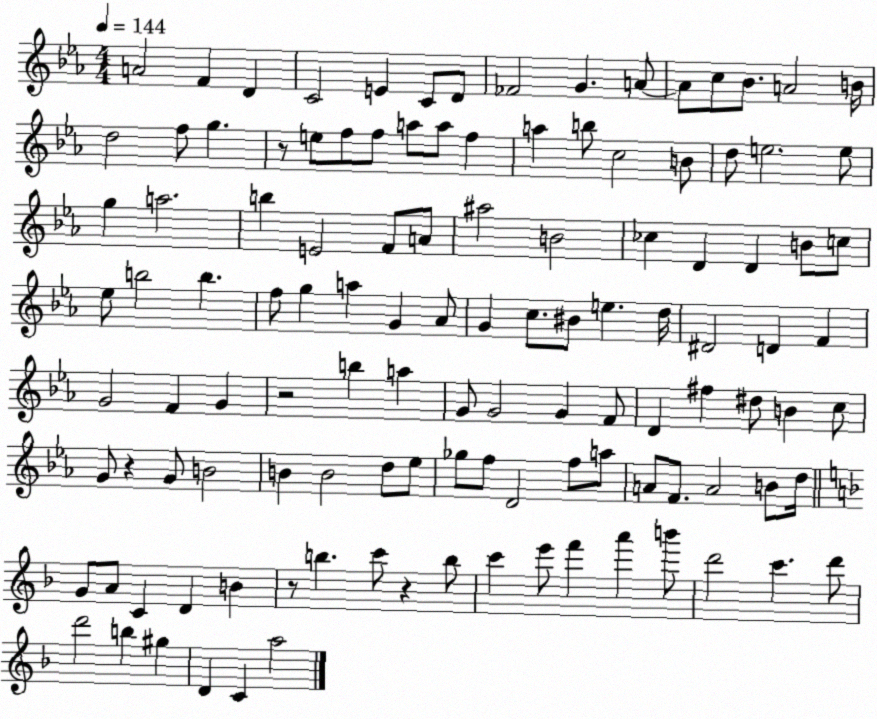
X:1
T:
M:4/4
L:1/8
Q:1/4=144
K:Eb
=A4 F2 D2 | C4 =E2 C D | _F4 G3 =A- | =A c B3/2 =A4 =B/2 |
d4 f g3 | z =e f f =a =a f2 | =a2 =b c4 =B | d =e6 =e |
g2 =a6 | =b2 =E4 F =A | ^a4 =B4 | _c2 D2 D2 =B =c |
e =b4 =b3 | f g2 =a2 G2 _A | G2 c3/2 ^B =e3 d/2 | ^D4 =D2 F2 |
G4 F2 G2 | z4 =b2 =a2 | G G4 G2 F | D2 ^f2 ^d =B2 c |
G z2 G =B4 | =B2 =B4 d e | _g f D4 f =a | =A F3/2 =A4 =B d/2 ||
K:F
G A C2 D2 =B2 | z =b3 c' z2 =b | c'2 e' f'2 a'2 =b' | d'4 c'3 d' |
d'4 =b2 ^g2 | D2 C2 a4 |]